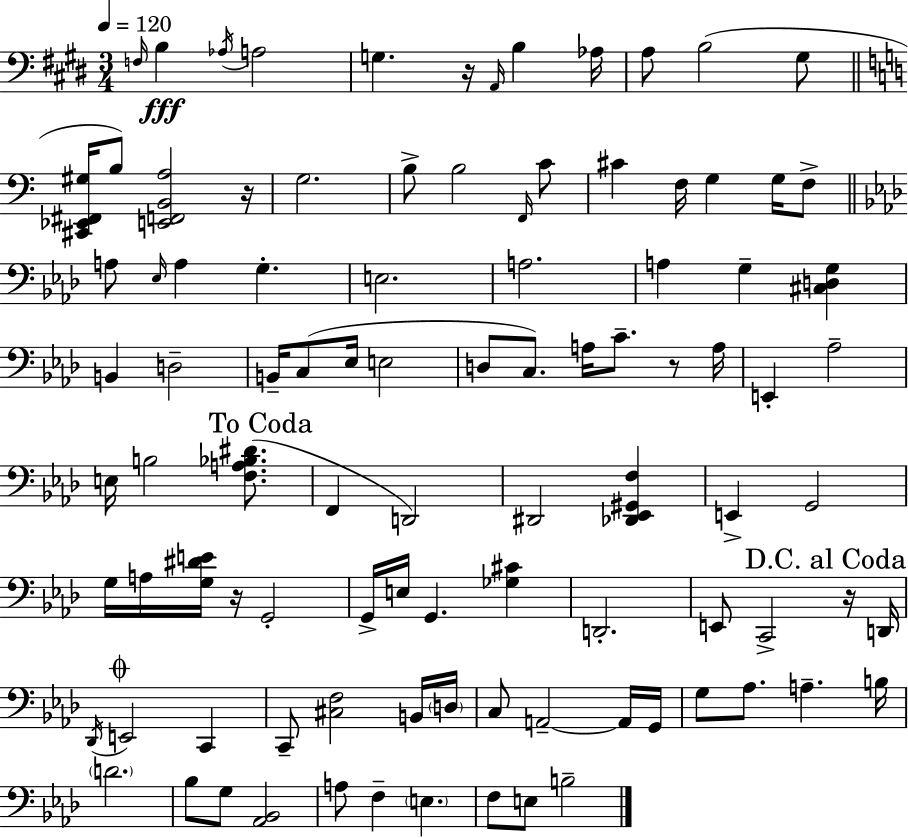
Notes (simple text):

{F3/s} B3/q {Ab3/s} A3/h G3/q. R/s {A2/s} B3/q Ab3/s A3/e B3/h G#3/e [C#2,Eb2,F#2,G#3]/s B3/e [E2,F2,B2,A3]/h R/s G3/h. B3/e B3/h {F2/s} C4/e C#4/q F3/s G3/q G3/s F3/e A3/e {Eb3/s} A3/q G3/q. E3/h. A3/h. A3/q G3/q [C#3,D3,G3]/q B2/q D3/h B2/s C3/e Eb3/s E3/h D3/e C3/e. A3/s C4/e. R/e A3/s E2/q Ab3/h E3/s B3/h [F3,A3,Bb3,D#4]/e. F2/q D2/h D#2/h [Db2,Eb2,G#2,F3]/q E2/q G2/h G3/s A3/s [G3,D#4,E4]/s R/s G2/h G2/s E3/s G2/q. [Gb3,C#4]/q D2/h. E2/e C2/h R/s D2/s {Db2/s} E2/h C2/q C2/e [C#3,F3]/h B2/s D3/s C3/e A2/h A2/s G2/s G3/e Ab3/e. A3/q. B3/s D4/h. Bb3/e G3/e [Ab2,Bb2]/h A3/e F3/q E3/q. F3/e E3/e B3/h